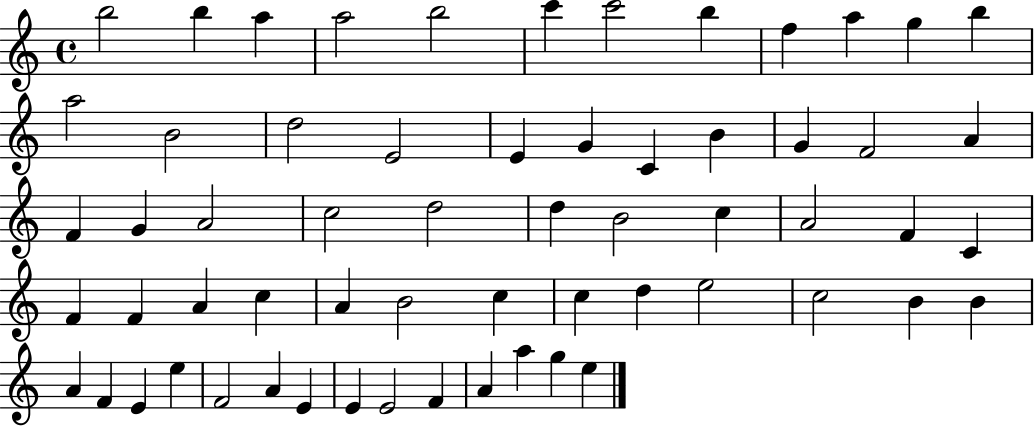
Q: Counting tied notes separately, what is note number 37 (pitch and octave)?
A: A4